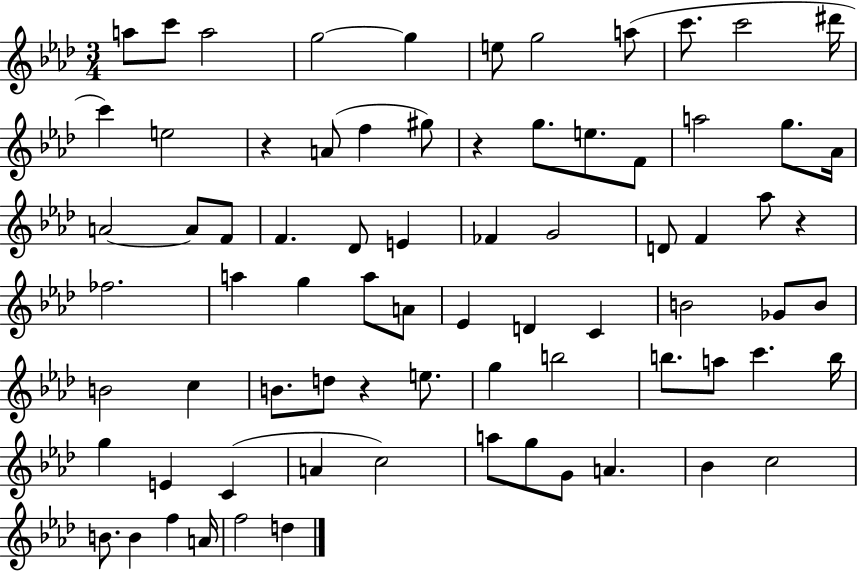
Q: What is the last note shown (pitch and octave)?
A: D5